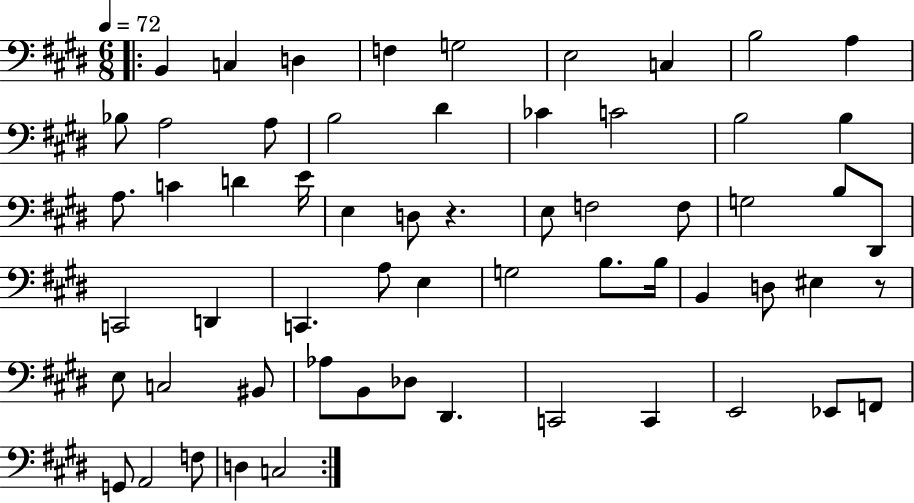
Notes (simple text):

B2/q C3/q D3/q F3/q G3/h E3/h C3/q B3/h A3/q Bb3/e A3/h A3/e B3/h D#4/q Cb4/q C4/h B3/h B3/q A3/e. C4/q D4/q E4/s E3/q D3/e R/q. E3/e F3/h F3/e G3/h B3/e D#2/e C2/h D2/q C2/q. A3/e E3/q G3/h B3/e. B3/s B2/q D3/e E#3/q R/e E3/e C3/h B#2/e Ab3/e B2/e Db3/e D#2/q. C2/h C2/q E2/h Eb2/e F2/e G2/e A2/h F3/e D3/q C3/h